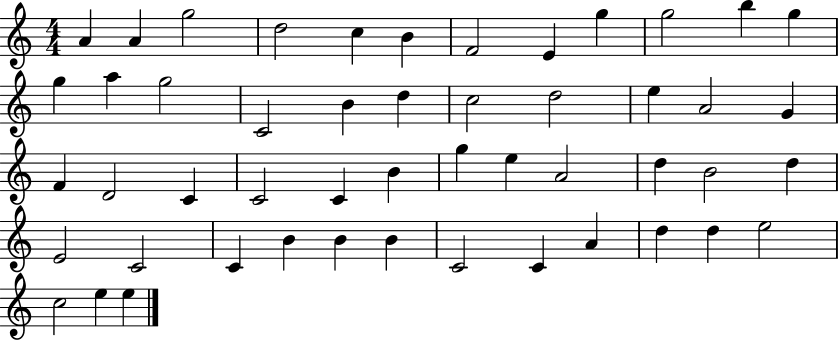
{
  \clef treble
  \numericTimeSignature
  \time 4/4
  \key c \major
  a'4 a'4 g''2 | d''2 c''4 b'4 | f'2 e'4 g''4 | g''2 b''4 g''4 | \break g''4 a''4 g''2 | c'2 b'4 d''4 | c''2 d''2 | e''4 a'2 g'4 | \break f'4 d'2 c'4 | c'2 c'4 b'4 | g''4 e''4 a'2 | d''4 b'2 d''4 | \break e'2 c'2 | c'4 b'4 b'4 b'4 | c'2 c'4 a'4 | d''4 d''4 e''2 | \break c''2 e''4 e''4 | \bar "|."
}